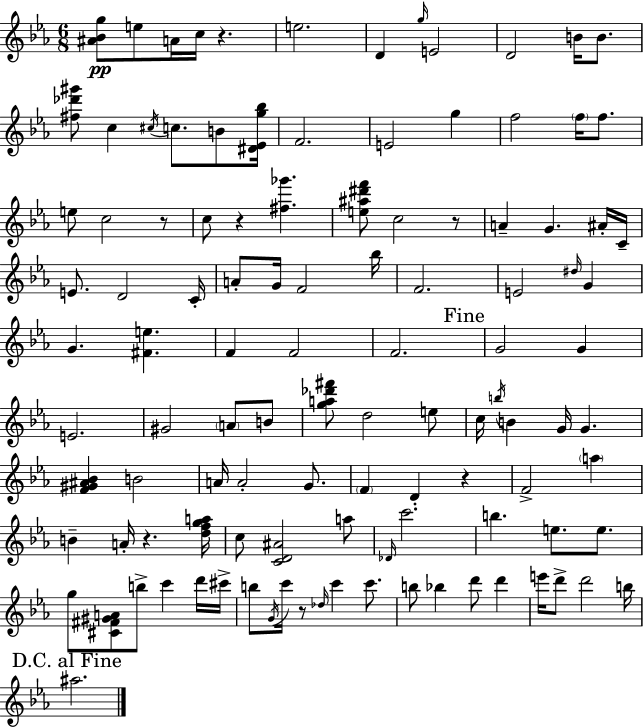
{
  \clef treble
  \numericTimeSignature
  \time 6/8
  \key c \minor
  <ais' bes' g''>8\pp e''8 a'16 c''16 r4. | e''2. | d'4 \grace { g''16 } e'2 | d'2 b'16 b'8. | \break <fis'' des''' gis'''>8 c''4 \acciaccatura { cis''16 } c''8. b'8 <dis' ees' g'' bes''>16 | f'2. | e'2 g''4 | f''2 \parenthesize f''16 f''8. | \break e''8 c''2 r8 | c''8 r4 <fis'' ges'''>4. | <e'' ais'' dis''' f'''>8 c''2 r8 | a'4-- g'4. ais'16-. c'16-- | \break e'8. d'2 c'16-. | a'8-. g'16 f'2 bes''16 | f'2. | e'2 \grace { dis''16 } g'4 | \break g'4. <fis' e''>4. | f'4 f'2 | f'2. | \once \override Score.RehearsalMark.break-visibility = #begin-of-line-invisible \once \override Score.RehearsalMark.self-alignment-X = #RIGHT \mark "Fine" g'2 g'4 | \break e'2. | gis'2 \parenthesize a'8 b'8 | <g'' a'' des''' fis'''>8 d''2 e''8 | c''16 \acciaccatura { b''16 } b'4 g'16 g'4. | \break <f' gis' ais' bes'>4 b'2 | a'16 a'2-. g'8. | \parenthesize f'4 d'4-. r4 | f'2-> \parenthesize a''4 | \break b'4-- a'16-. r4. <d'' f'' g'' a''>16 | c''8 <c' d' ais'>2 a''8 | \grace { des'16 } c'''2. | b''4. e''8. e''8. | \break g''8 <cis' fis' gis' a'>8 b''8-> c'''4 d'''16 cis'''16-> | b''8 \acciaccatura { g'16 } c'''16 r8 \grace { des''16 } c'''4 c'''8. | b''8 bes''4 d'''8 d'''4 | e'''16 d'''8-> d'''2 b''16 | \break ais''2. | \once \override Score.RehearsalMark.break-visibility = #begin-of-line-invisible \once \override Score.RehearsalMark.self-alignment-X = #RIGHT \mark "D.C. al Fine" \bar "|."
}